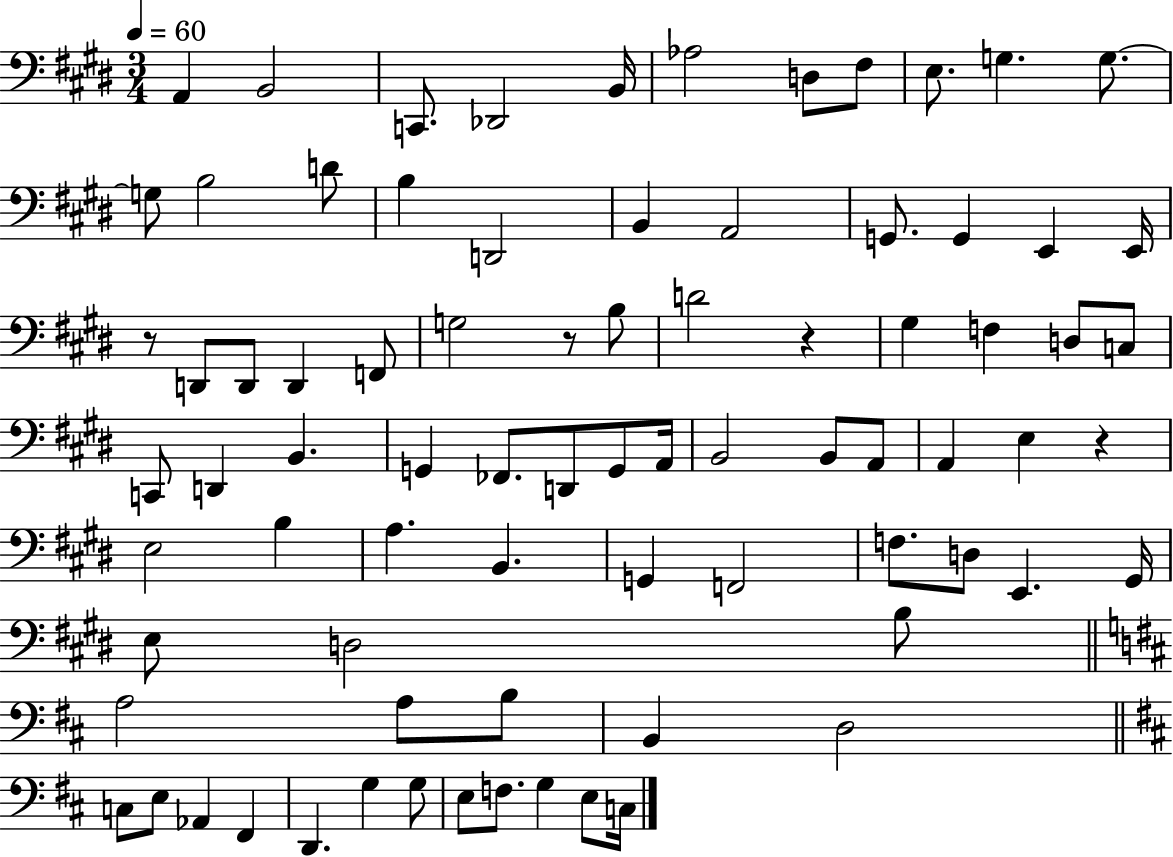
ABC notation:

X:1
T:
M:3/4
L:1/8
Q:1/4=60
K:E clef=bass
A,,2 B,,4 | =C,,3/2 _D,,4 B,,/2 | _A,4 =D, F, | E,3/2 =G,3 =G,3/2- |
=G, B,4 =D | B,2 =D,,4 | B,,2 A,,4 | =G,,3/2 =G,,2 E,,2 E,,/2 |
z =D,, =D,, =D,,2 =F,, | =G,4 z B, | =D4 z2 | G,2 =F,2 =D, =C, |
=C,, =D,,2 B,,3 | =G,,2 _F,,3/2 =D,, =G,, A,,/2 | B,,4 B,, A,, | A,,2 E,2 z2 |
E,4 B,2 | A,3 B,,3 | =G,,2 =F,,4 | =F,3/2 =D, E,,3 G,,/2 |
E, =D,4 B, ||
K:D clef=bass
A,4 A, B, | B,,2 D,4 ||
K:D clef=bass
=C, E, _A,,2 F,,2 | D,,3 G,2 G, | E, =F,3/2 G,2 E, =C,/2 |]